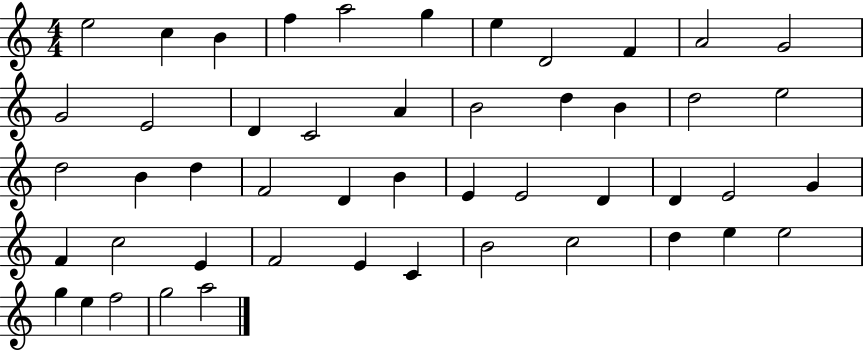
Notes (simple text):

E5/h C5/q B4/q F5/q A5/h G5/q E5/q D4/h F4/q A4/h G4/h G4/h E4/h D4/q C4/h A4/q B4/h D5/q B4/q D5/h E5/h D5/h B4/q D5/q F4/h D4/q B4/q E4/q E4/h D4/q D4/q E4/h G4/q F4/q C5/h E4/q F4/h E4/q C4/q B4/h C5/h D5/q E5/q E5/h G5/q E5/q F5/h G5/h A5/h